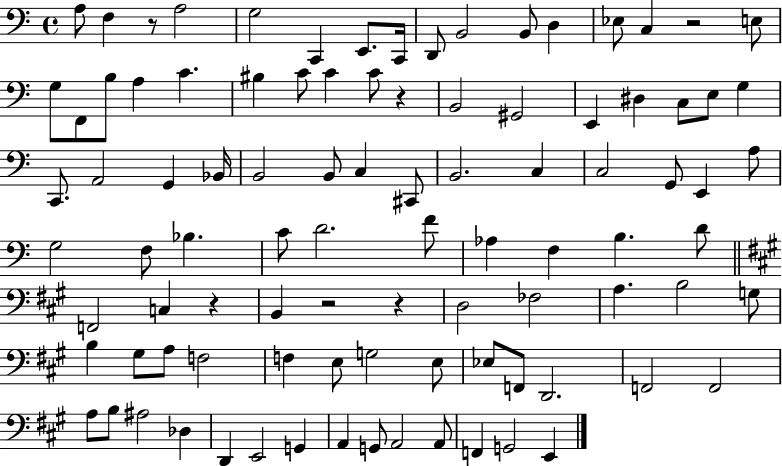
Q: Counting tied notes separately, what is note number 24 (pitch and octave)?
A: B2